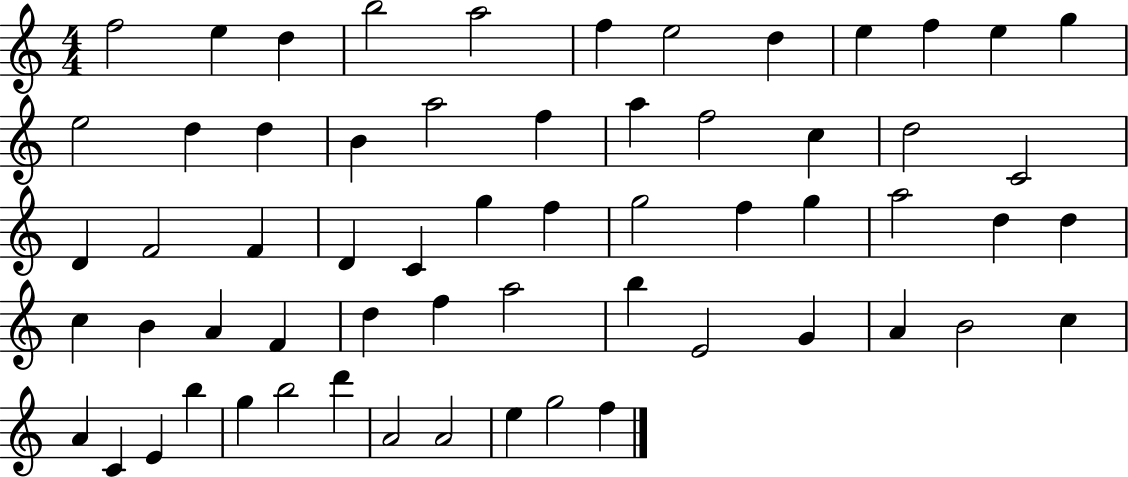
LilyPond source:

{
  \clef treble
  \numericTimeSignature
  \time 4/4
  \key c \major
  f''2 e''4 d''4 | b''2 a''2 | f''4 e''2 d''4 | e''4 f''4 e''4 g''4 | \break e''2 d''4 d''4 | b'4 a''2 f''4 | a''4 f''2 c''4 | d''2 c'2 | \break d'4 f'2 f'4 | d'4 c'4 g''4 f''4 | g''2 f''4 g''4 | a''2 d''4 d''4 | \break c''4 b'4 a'4 f'4 | d''4 f''4 a''2 | b''4 e'2 g'4 | a'4 b'2 c''4 | \break a'4 c'4 e'4 b''4 | g''4 b''2 d'''4 | a'2 a'2 | e''4 g''2 f''4 | \break \bar "|."
}